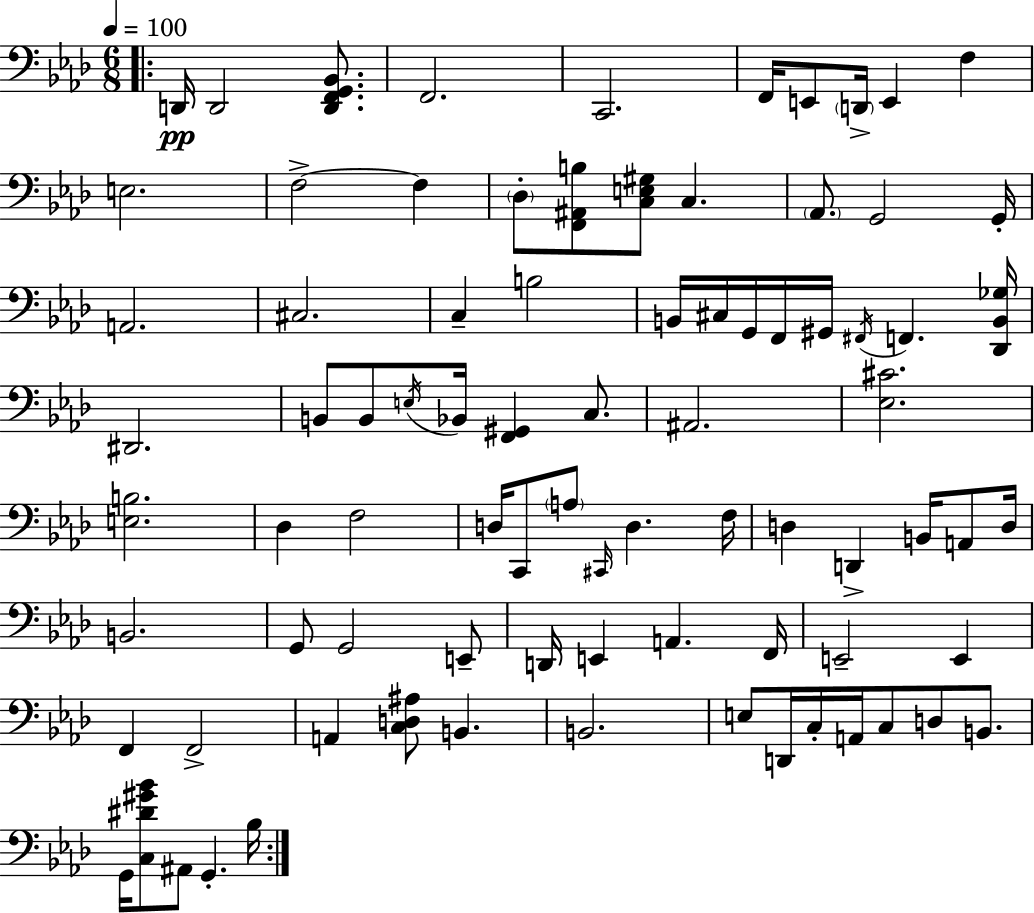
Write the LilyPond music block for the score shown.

{
  \clef bass
  \numericTimeSignature
  \time 6/8
  \key f \minor
  \tempo 4 = 100
  \repeat volta 2 { \bar ".|:" d,16\pp d,2 <d, f, g, bes,>8. | f,2. | c,2. | f,16 e,8 \parenthesize d,16-> e,4 f4 | \break e2. | f2->~ f4 | \parenthesize des8-. <f, ais, b>8 <c e gis>8 c4. | \parenthesize aes,8. g,2 g,16-. | \break a,2. | cis2. | c4-- b2 | b,16 cis16 g,16 f,16 gis,16 \acciaccatura { fis,16 } f,4. <des, b, ges>16 | \break dis,2. | b,8 b,8 \acciaccatura { e16 } bes,16 <f, gis,>4 c8. | ais,2. | <ees cis'>2. | \break <e b>2. | des4 f2 | d16 c,8 \parenthesize a8 \grace { cis,16 } d4. f16 | d4 d,4-> b,16 a,8 d16 | \break b,2. | g,8 g,2 e,8-- | d,16 e,4 a,4. f,16 | e,2-- e,4 | \break f,4 f,2-> | a,4 <c d ais>8 b,4. | b,2. | e8 d,16 c16-. a,16 c8 d8 b,8. | \break g,16 <c dis' gis' bes'>8 ais,8 g,4.-. bes16 | }
}